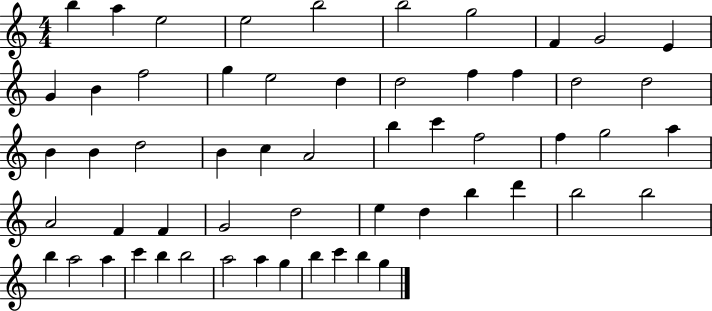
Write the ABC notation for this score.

X:1
T:
M:4/4
L:1/8
K:C
b2 a2 e4 | e4 b4 | b4 g4 | F2 G4 E2 |
G2 B2 f4 | g2 e4 d2 | d4 f2 f2 | d4 d4 |
B2 B2 d4 | B2 c2 A4 | b2 c'2 f4 | f2 g4 a2 |
A4 F2 F2 | G4 d4 | e2 d2 b2 d'2 | b4 b4 |
b2 a4 a2 | c'2 b2 b4 | a4 a2 g2 | b2 c'2 b2 g2 |]